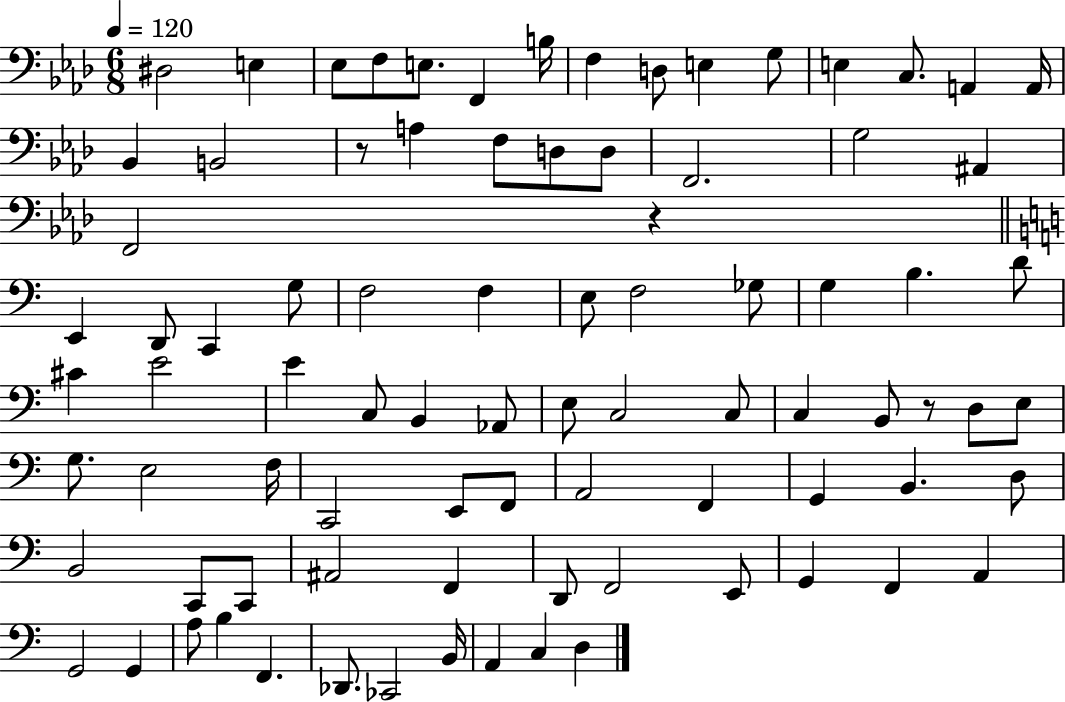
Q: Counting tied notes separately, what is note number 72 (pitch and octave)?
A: A2